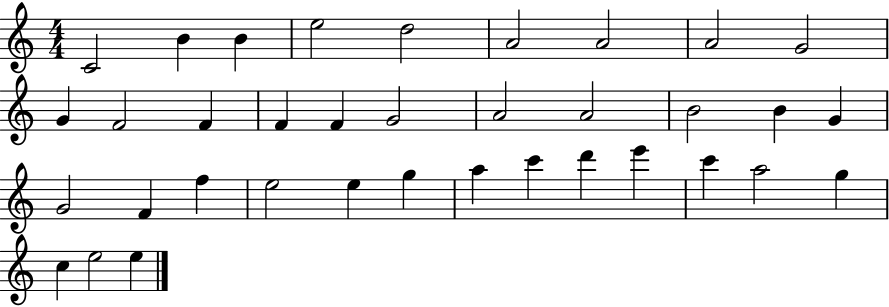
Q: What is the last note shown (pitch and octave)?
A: E5